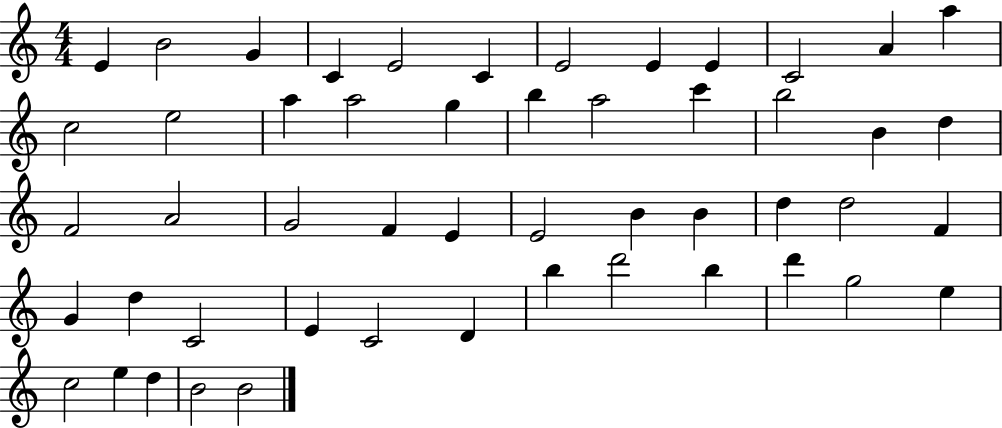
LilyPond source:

{
  \clef treble
  \numericTimeSignature
  \time 4/4
  \key c \major
  e'4 b'2 g'4 | c'4 e'2 c'4 | e'2 e'4 e'4 | c'2 a'4 a''4 | \break c''2 e''2 | a''4 a''2 g''4 | b''4 a''2 c'''4 | b''2 b'4 d''4 | \break f'2 a'2 | g'2 f'4 e'4 | e'2 b'4 b'4 | d''4 d''2 f'4 | \break g'4 d''4 c'2 | e'4 c'2 d'4 | b''4 d'''2 b''4 | d'''4 g''2 e''4 | \break c''2 e''4 d''4 | b'2 b'2 | \bar "|."
}